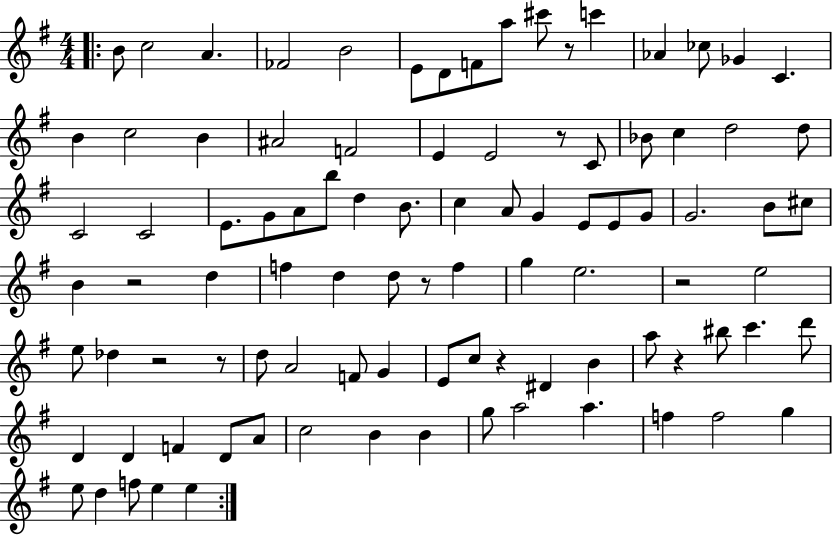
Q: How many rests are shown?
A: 9